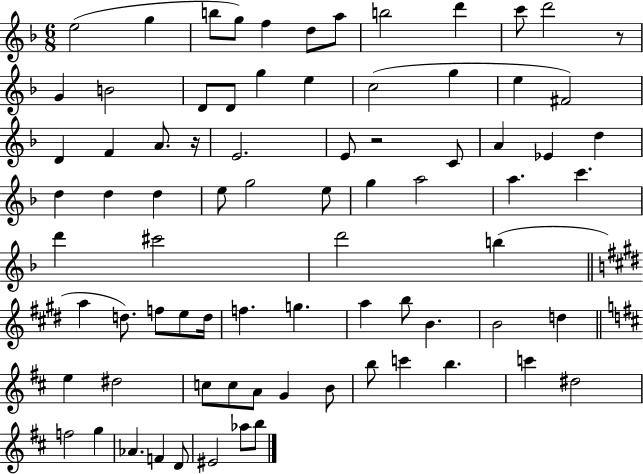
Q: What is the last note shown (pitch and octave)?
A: B5